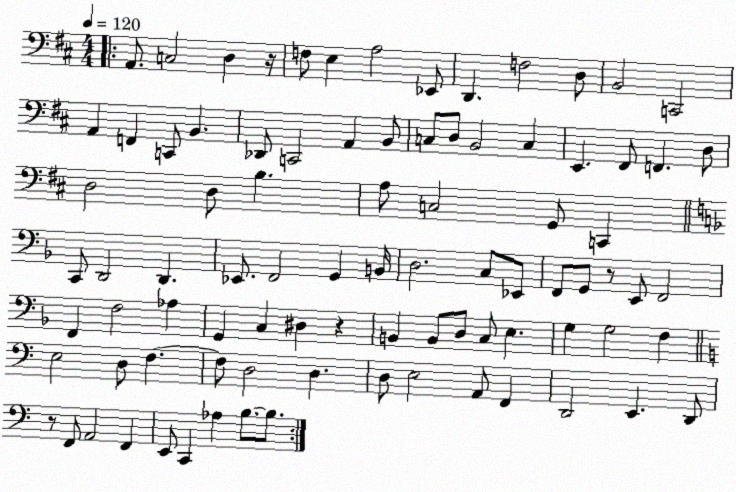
X:1
T:
M:4/4
L:1/8
Q:1/4=120
K:D clef=bass
|: A,,3/2 =C,4 D,2 z/2 | =F, E,2 A,4 _E,, | D,,3 =F,4 D, | B,,4 =C,,4 |
A,,2 =F,,2 =C,, B,,3 | _D,, =C,,4 A,,2 B,, | =C, D, B,,4 =C,2 | E,,3 F,, =F,,3 D, |
D,4 D, B,3 | A, =C,4 G,, =C,,2 ||
K:Dm clef=bass
C,, D,,4 D,,3 | _E,,3/2 F,,4 G,,2 =B,,/2 | D,6 C, _E,, | F,, G,, z E,, F,,4 |
F,,2 F,4 _A,2 | G,,2 C,2 ^D,2 z2 | =B,,2 =B,, D, C, E,3 | G,2 G,4 F,2 ||
K:Am clef=bass
E,4 D, F,3- | F, D,4 D,3 | D, E,4 A,, F,,2 | D,,4 E,,3 D,, |
z F,, A,,4 F,,2 | E,, C,,2 _A,2 B,3/2- B,3/2 :|